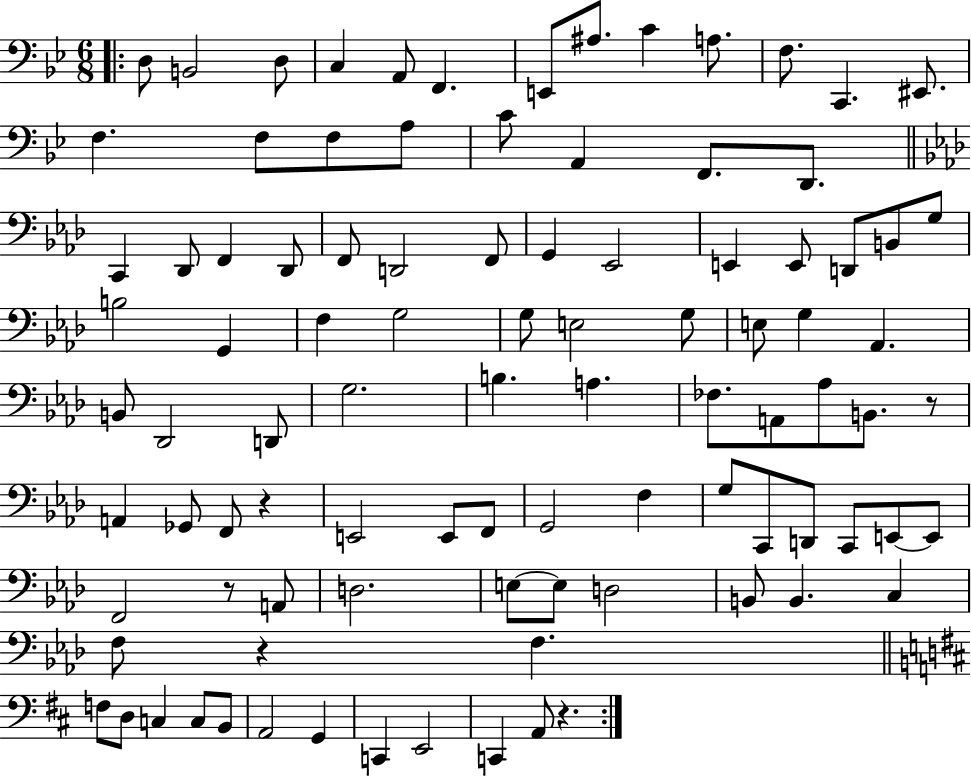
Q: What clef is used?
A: bass